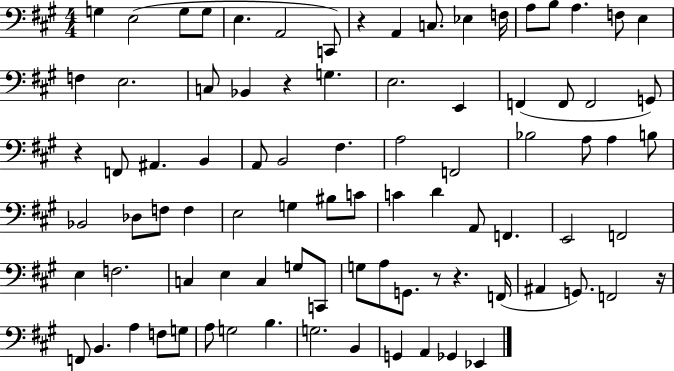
{
  \clef bass
  \numericTimeSignature
  \time 4/4
  \key a \major
  g4 e2( g8 g8 | e4. a,2 c,8) | r4 a,4 c8. ees4 f16 | a8 b8 a4. f8 e4 | \break f4 e2. | c8 bes,4 r4 g4. | e2. e,4 | f,4( f,8 f,2 g,8) | \break r4 f,8 ais,4. b,4 | a,8 b,2 fis4. | a2 f,2 | bes2 a8 a4 b8 | \break bes,2 des8 f8 f4 | e2 g4 bis8 c'8 | c'4 d'4 a,8 f,4. | e,2 f,2 | \break e4 f2. | c4 e4 c4 g8 c,8 | g8 a8 g,8. r8 r4. f,16( | ais,4 g,8.) f,2 r16 | \break f,8 b,4. a4 f8 g8 | a8 g2 b4. | g2. b,4 | g,4 a,4 ges,4 ees,4 | \break \bar "|."
}